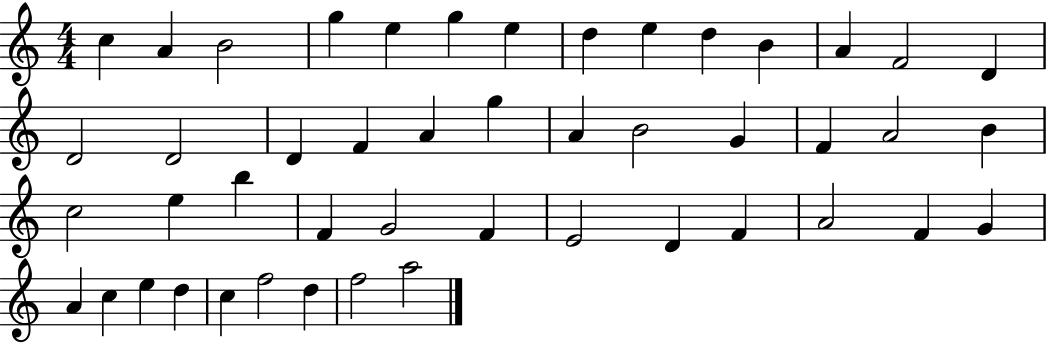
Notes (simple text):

C5/q A4/q B4/h G5/q E5/q G5/q E5/q D5/q E5/q D5/q B4/q A4/q F4/h D4/q D4/h D4/h D4/q F4/q A4/q G5/q A4/q B4/h G4/q F4/q A4/h B4/q C5/h E5/q B5/q F4/q G4/h F4/q E4/h D4/q F4/q A4/h F4/q G4/q A4/q C5/q E5/q D5/q C5/q F5/h D5/q F5/h A5/h